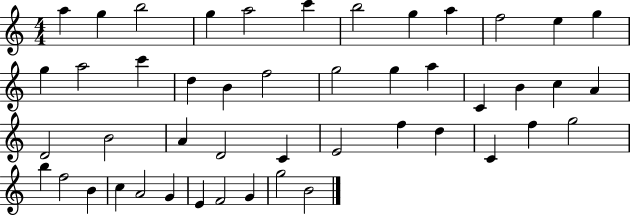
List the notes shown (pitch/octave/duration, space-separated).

A5/q G5/q B5/h G5/q A5/h C6/q B5/h G5/q A5/q F5/h E5/q G5/q G5/q A5/h C6/q D5/q B4/q F5/h G5/h G5/q A5/q C4/q B4/q C5/q A4/q D4/h B4/h A4/q D4/h C4/q E4/h F5/q D5/q C4/q F5/q G5/h B5/q F5/h B4/q C5/q A4/h G4/q E4/q F4/h G4/q G5/h B4/h